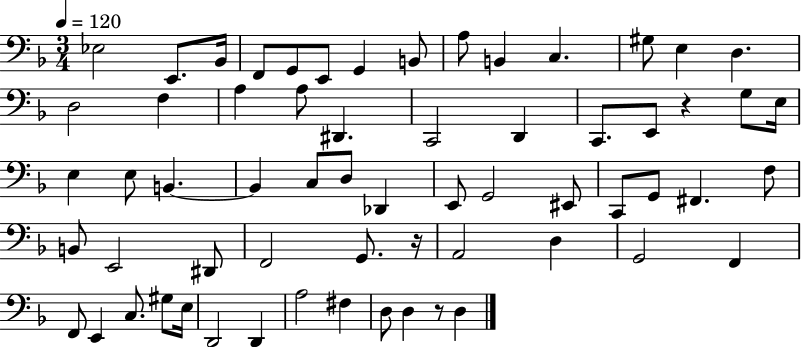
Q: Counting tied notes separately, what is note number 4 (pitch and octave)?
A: F2